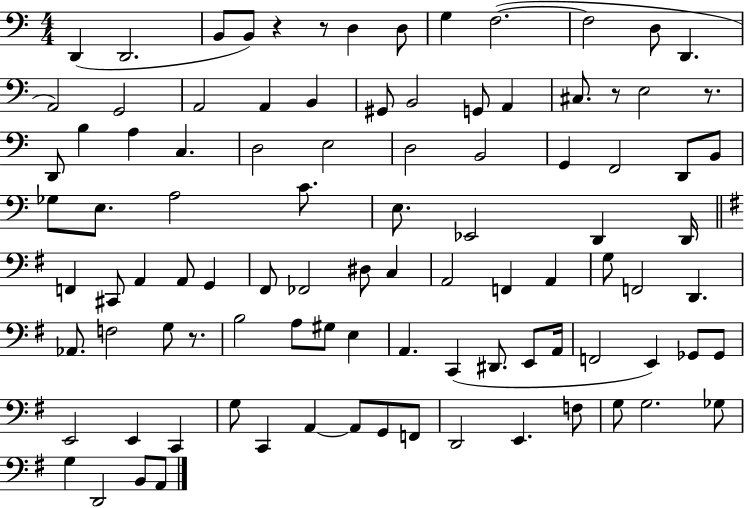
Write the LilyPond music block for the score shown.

{
  \clef bass
  \numericTimeSignature
  \time 4/4
  \key c \major
  d,4( d,2. | b,8 b,8) r4 r8 d4 d8 | g4 f2.~( | f2 d8 d,4. | \break a,2) g,2 | a,2 a,4 b,4 | gis,8 b,2 g,8 a,4 | cis8. r8 e2 r8. | \break d,8 b4 a4 c4. | d2 e2 | d2 b,2 | g,4 f,2 d,8 b,8 | \break ges8 e8. a2 c'8. | e8. ees,2 d,4 d,16 | \bar "||" \break \key g \major f,4 cis,8 a,4 a,8 g,4 | fis,8 fes,2 dis8 c4 | a,2 f,4 a,4 | g8 f,2 d,4. | \break aes,8. f2 g8 r8. | b2 a8 gis8 e4 | a,4. c,4( dis,8. e,8 a,16 | f,2 e,4) ges,8 ges,8 | \break e,2 e,4 c,4 | g8 c,4 a,4~ a,8 g,8 f,8 | d,2 e,4. f8 | g8 g2. ges8 | \break g4 d,2 b,8 a,8 | \bar "|."
}